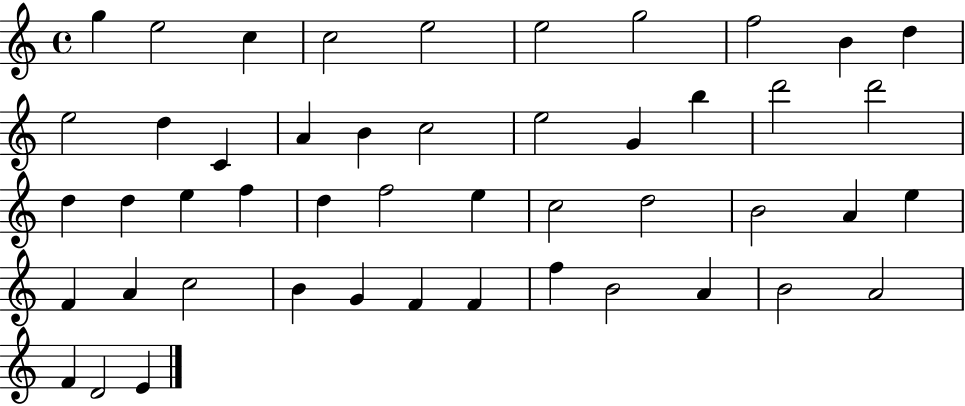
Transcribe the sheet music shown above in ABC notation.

X:1
T:
M:C
L:1/8
K:C
g2 e4 c2 | c4 e4 | e4 g4 | f4 B2 d2 |
e4 d2 C2 | A2 B2 c4 | e4 G2 b2 | d'4 d'4 |
d2 d2 e2 f2 | d2 f4 e2 | c4 d4 | B4 A2 e2 |
F2 A2 c4 | B2 G2 F2 F2 | f2 B4 A2 | B4 A4 |
F2 D4 E2 |]